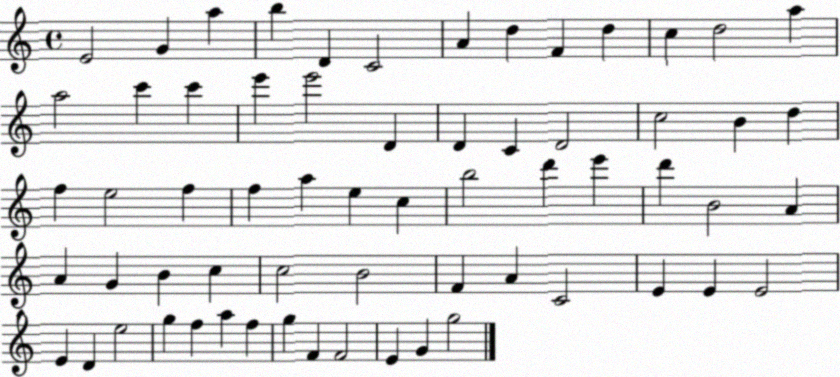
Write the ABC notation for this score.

X:1
T:
M:C
L:1/8
K:C
E4 G2 a2 | b2 D2 C4 | A2 d2 F2 d2 | c2 d4 a2 |
a4 c'2 c'2 | e'2 e'4 D2 | D2 C2 D4 | c4 B2 d2 |
f2 e4 f2 | f2 a2 e2 c2 | b4 d'2 e'2 | d'2 B4 A2 |
A2 G2 B2 c2 | c4 B4 | F2 A2 C4 | E2 E2 E4 |
E2 D2 e4 | g2 f2 a2 f2 | g2 F2 F4 | E2 G2 g4 |]